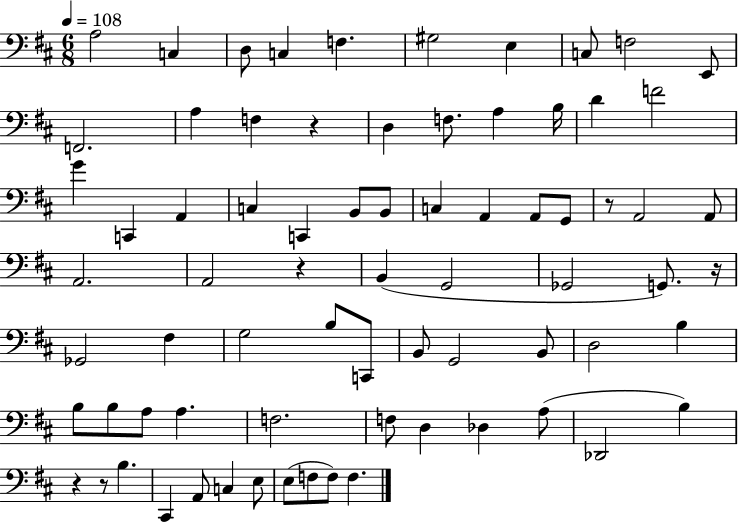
X:1
T:
M:6/8
L:1/8
Q:1/4=108
K:D clef=bass
A,4 =C,2 | D, =C,2 =F,3 | ^G,4 E,2 | =C, =F,4 E,, |
=F,,6 | A,2 =F,2 z2 | D,2 =F,3/2 A,2 B,/2 | D2 =F4 |
G2 =C,,2 A,,2 | =C,2 =C,,2 B,, B,, | =C,2 A,,2 A,, G,, | z A,,4 A,, |
A,,6 | A,,4 z2 | (B,,2 G,,4 | _G,,4 =G,,3/2) z/2 |
_G,,4 F,2 | G,4 B, =C,, | B,, G,,4 B,, | D,4 B,2 |
B, B, A, A,3 | =F,6 | =F, D,2 _D,2 (A, | _D,,4 B,2) |
z2 z B,3 | C,,2 A,, =C,2 E, | (E, =F, =F,) =F,3 |]